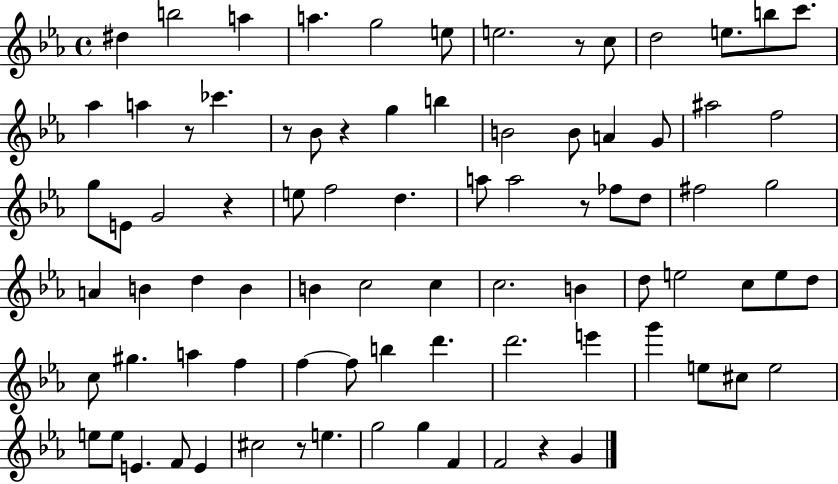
X:1
T:
M:C
L:1/8
K:Eb
^d2 =b4 =a2 | =a3 g4 =e | =e6 z c | d4 =e3/2 =b c'3/2 |
a2 =a2 z _c'3 | z B z2 g2 =b2 | =B4 =B =A2 G | ^a4 f4 |
g =E G4 z2 | =e f4 d3 | =a =a4 z _f d | ^f4 g4 |
=A2 =B2 d2 =B2 | =B2 c4 c2 | c6 =B2 | d =e4 c =e d |
c ^g3 =a2 f2 | f2- f =b2 d'3 | d'6 =e'2 | g'2 =e ^c =e4 |
=e =e =E3 F =E2 | ^c4 z =e3 | g4 g2 F2 | F4 z2 G2 |]